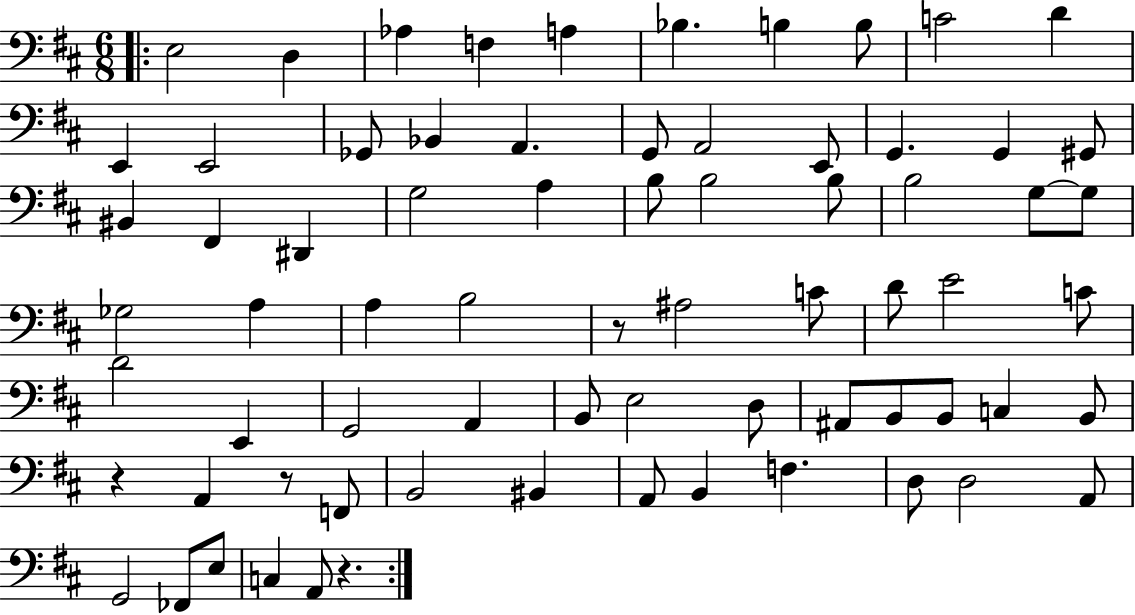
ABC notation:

X:1
T:
M:6/8
L:1/8
K:D clef=bass
|: E,4 D,2 | _A,2 =F,2 =A,2 | _B,3 =B,2 =B, | =C4 D2 |
E,,2 E,,4 | _G,, _B,,2 A,,3 | G,, A,,4 E,, | G,,3 G,,2 ^G,, |
^B,,2 F,,2 ^D,,2 | G,4 A,2 | B, B,4 B, | B,4 G,- G, |
_G,4 A,2 | A,2 B,4 | z ^A,4 =C | D E4 =C |
D4 E,,2 | G,,4 A,,2 | B,, E,4 D, | ^A,, B,, B,, =C,2 B,, |
z2 A,,2 z =F,, | B,,4 ^B,,2 | A,, B,,2 =F,3 | D, D,4 A,, |
G,,4 _F,, E, | =C,2 A,, z3 :|